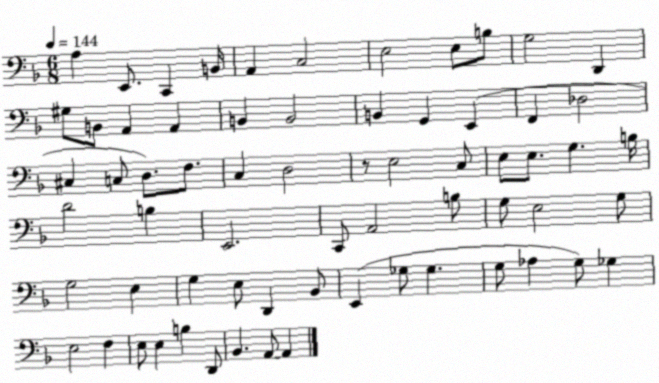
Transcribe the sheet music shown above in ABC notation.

X:1
T:
M:6/8
L:1/8
Q:1/4=144
K:F clef=bass
A,2 E,,3/2 C,,2 =B,,/2 | A,,2 C,4 | E,4 E, =B, | G,4 D,,2 |
^G, =B,, A,,2 A,,2 | =B,,2 =B,,4 | =B,,2 G,,2 (E,,2 | F,,2 _D,4 |
^C,2 =C, D,3/2) F,3/2 | C,2 D,4 | z E,4 C, | E, E,3/2 G,3 =B,/2 |
D4 =B,2 | E,,6 | C,, A,,4 =B, | G, E,4 G, |
G,4 E,2 | G,2 E, D,,2 B,, | (E,,2 _G, _G,3 | G, _A,2 G,) _G,2 |
E,4 F,2 | E, E,2 =B,2 D,, | B,,3 A,,- A,,2 |]